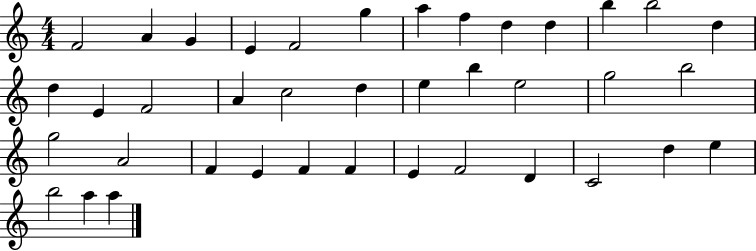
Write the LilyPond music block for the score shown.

{
  \clef treble
  \numericTimeSignature
  \time 4/4
  \key c \major
  f'2 a'4 g'4 | e'4 f'2 g''4 | a''4 f''4 d''4 d''4 | b''4 b''2 d''4 | \break d''4 e'4 f'2 | a'4 c''2 d''4 | e''4 b''4 e''2 | g''2 b''2 | \break g''2 a'2 | f'4 e'4 f'4 f'4 | e'4 f'2 d'4 | c'2 d''4 e''4 | \break b''2 a''4 a''4 | \bar "|."
}